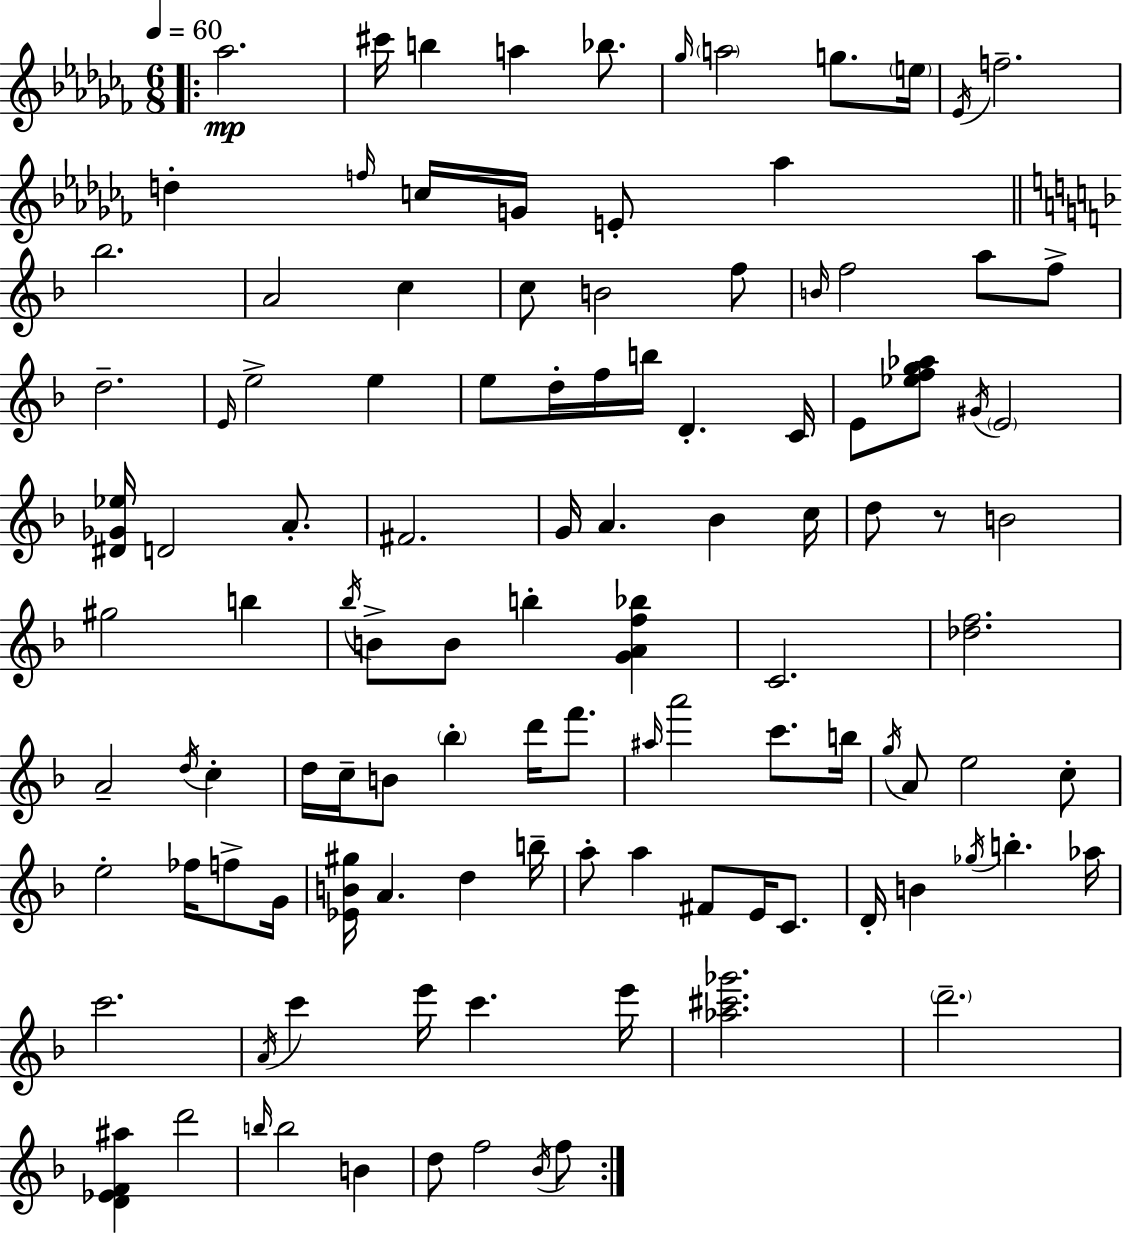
{
  \clef treble
  \numericTimeSignature
  \time 6/8
  \key aes \minor
  \tempo 4 = 60
  \repeat volta 2 { \bar ".|:" aes''2.\mp | cis'''16 b''4 a''4 bes''8. | \grace { ges''16 } \parenthesize a''2 g''8. \parenthesize e''16 | \acciaccatura { ees'16 } f''2.-- | \break d''4-. \grace { f''16 } c''16 g'16 e'8-. aes''4 | \bar "||" \break \key f \major bes''2. | a'2 c''4 | c''8 b'2 f''8 | \grace { b'16 } f''2 a''8 f''8-> | \break d''2.-- | \grace { e'16 } e''2-> e''4 | e''8 d''16-. f''16 b''16 d'4.-. c'16 | e'8 <ees'' f'' g'' aes''>8 \acciaccatura { gis'16 } \parenthesize e'2 | \break <dis' ges' ees''>16 d'2 a'8.-. | fis'2. | g'16 a'4. bes'4 c''16 | d''8 r8 b'2 | \break gis''2 b''4 | \acciaccatura { bes''16 } b'8-> b'8 b''4-. <g' a' f'' bes''>4 | c'2. | <des'' f''>2. | \break a'2-- \acciaccatura { d''16 } c''4-. | d''16 c''16-- b'8 \parenthesize bes''4-. d'''16 f'''8. | \grace { ais''16 } a'''2 c'''8. b''16 | \acciaccatura { g''16 } a'8 e''2 c''8-. | \break e''2-. fes''16 f''8-> g'16 | <ees' b' gis''>16 a'4. d''4 b''16-- | a''8-. a''4 fis'8 e'16 c'8. | d'16-. b'4 \acciaccatura { ges''16 } b''4.-. aes''16 | \break c'''2. | \acciaccatura { a'16 } c'''4 e'''16 c'''4. e'''16 | <aes'' cis''' ges'''>2. | \parenthesize d'''2.-- | \break <d' ees' f' ais''>4 d'''2 | \grace { b''16 } b''2 b'4 | d''8 f''2 \acciaccatura { bes'16 } f''8 | }
}